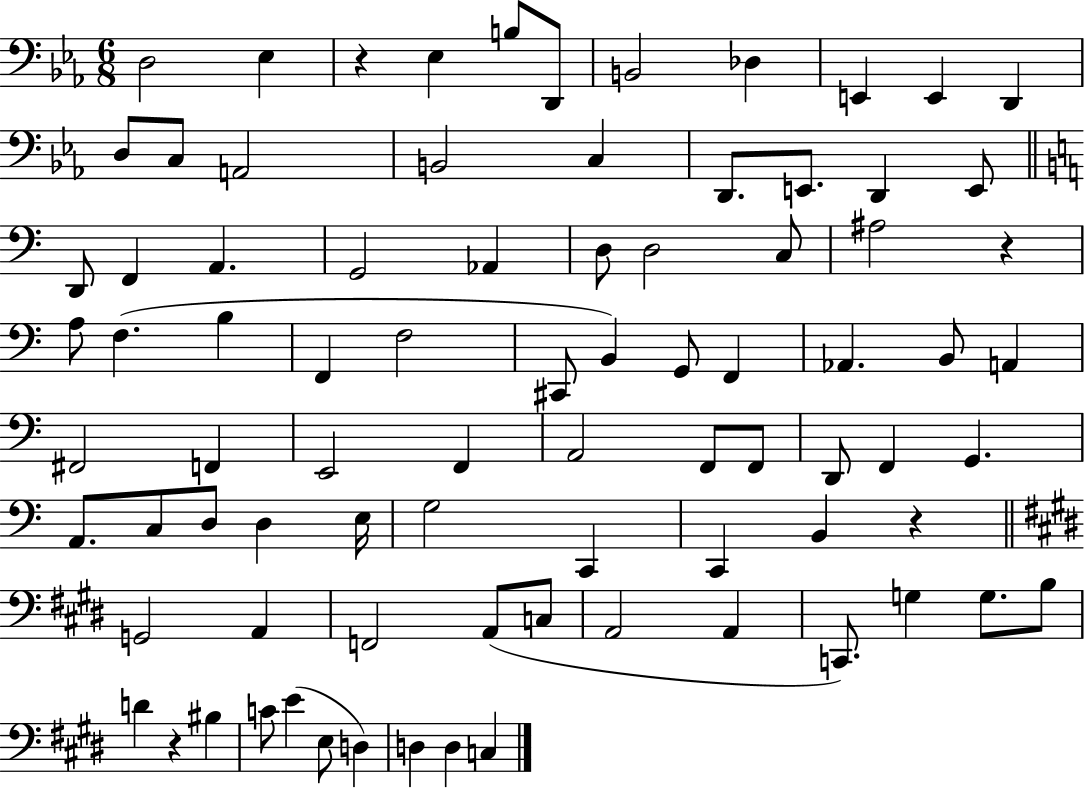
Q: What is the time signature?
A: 6/8